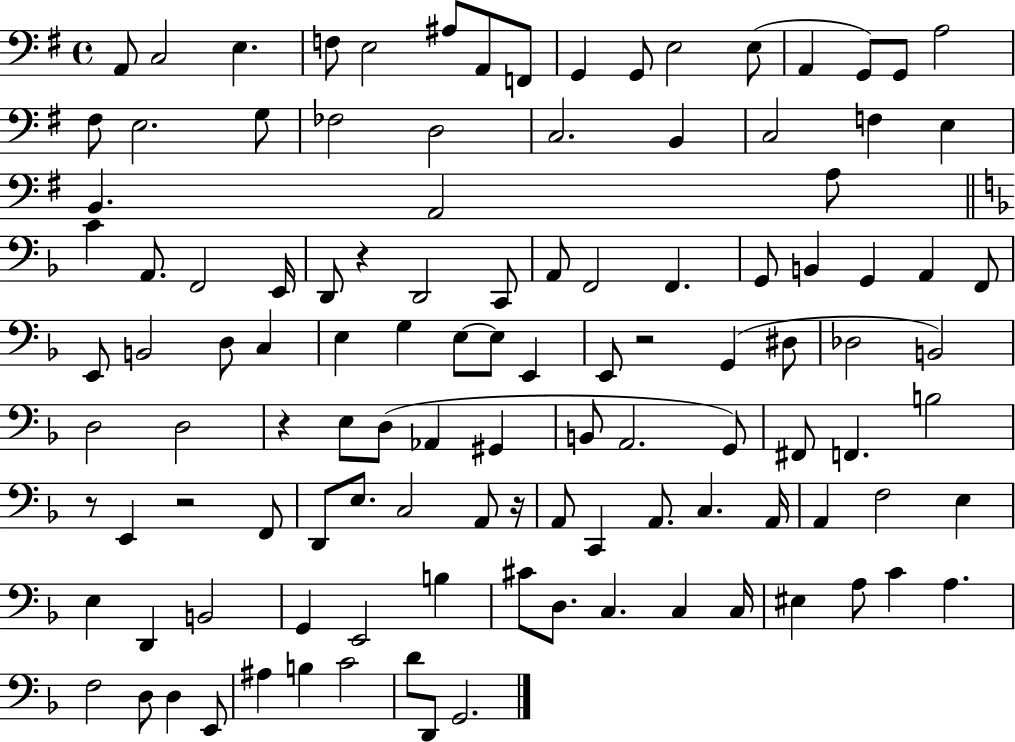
A2/e C3/h E3/q. F3/e E3/h A#3/e A2/e F2/e G2/q G2/e E3/h E3/e A2/q G2/e G2/e A3/h F#3/e E3/h. G3/e Fb3/h D3/h C3/h. B2/q C3/h F3/q E3/q B2/q. A2/h A3/e C4/q A2/e. F2/h E2/s D2/e R/q D2/h C2/e A2/e F2/h F2/q. G2/e B2/q G2/q A2/q F2/e E2/e B2/h D3/e C3/q E3/q G3/q E3/e E3/e E2/q E2/e R/h G2/q D#3/e Db3/h B2/h D3/h D3/h R/q E3/e D3/e Ab2/q G#2/q B2/e A2/h. G2/e F#2/e F2/q. B3/h R/e E2/q R/h F2/e D2/e E3/e. C3/h A2/e R/s A2/e C2/q A2/e. C3/q. A2/s A2/q F3/h E3/q E3/q D2/q B2/h G2/q E2/h B3/q C#4/e D3/e. C3/q. C3/q C3/s E#3/q A3/e C4/q A3/q. F3/h D3/e D3/q E2/e A#3/q B3/q C4/h D4/e D2/e G2/h.